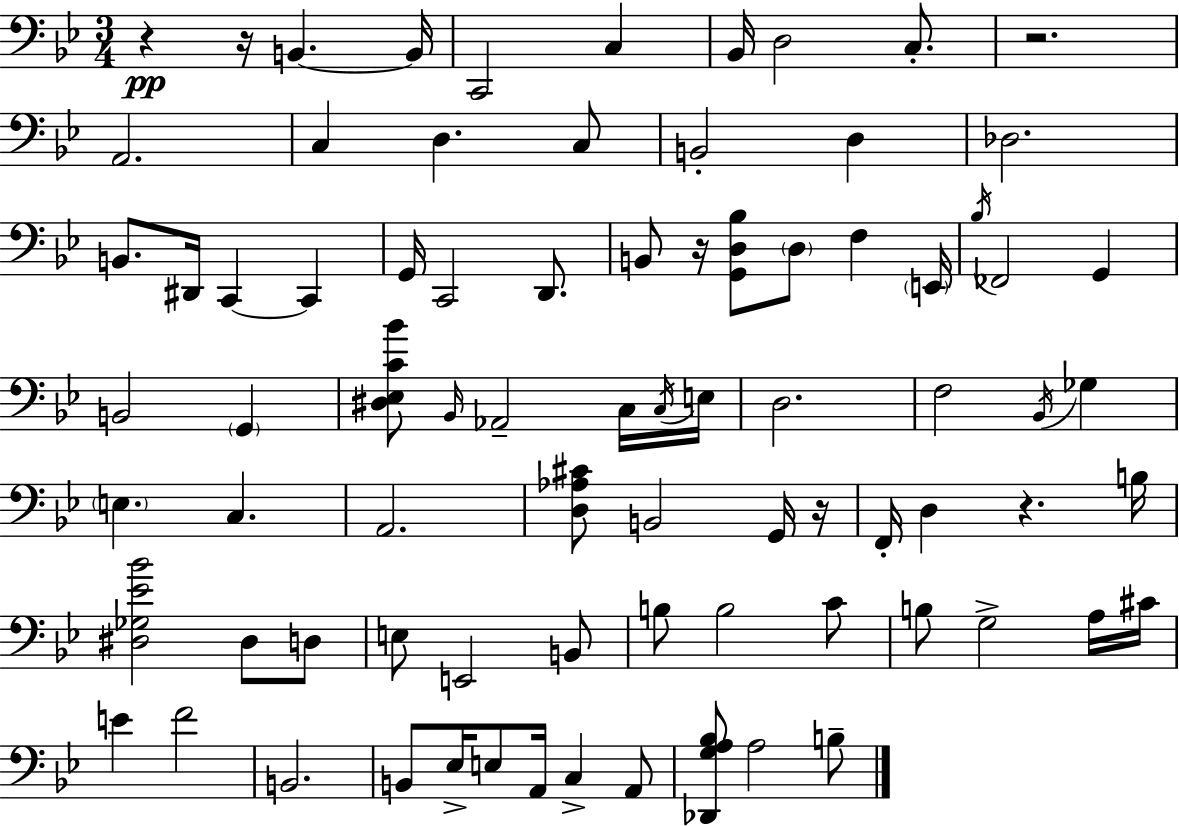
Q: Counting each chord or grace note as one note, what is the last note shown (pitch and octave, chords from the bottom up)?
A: B3